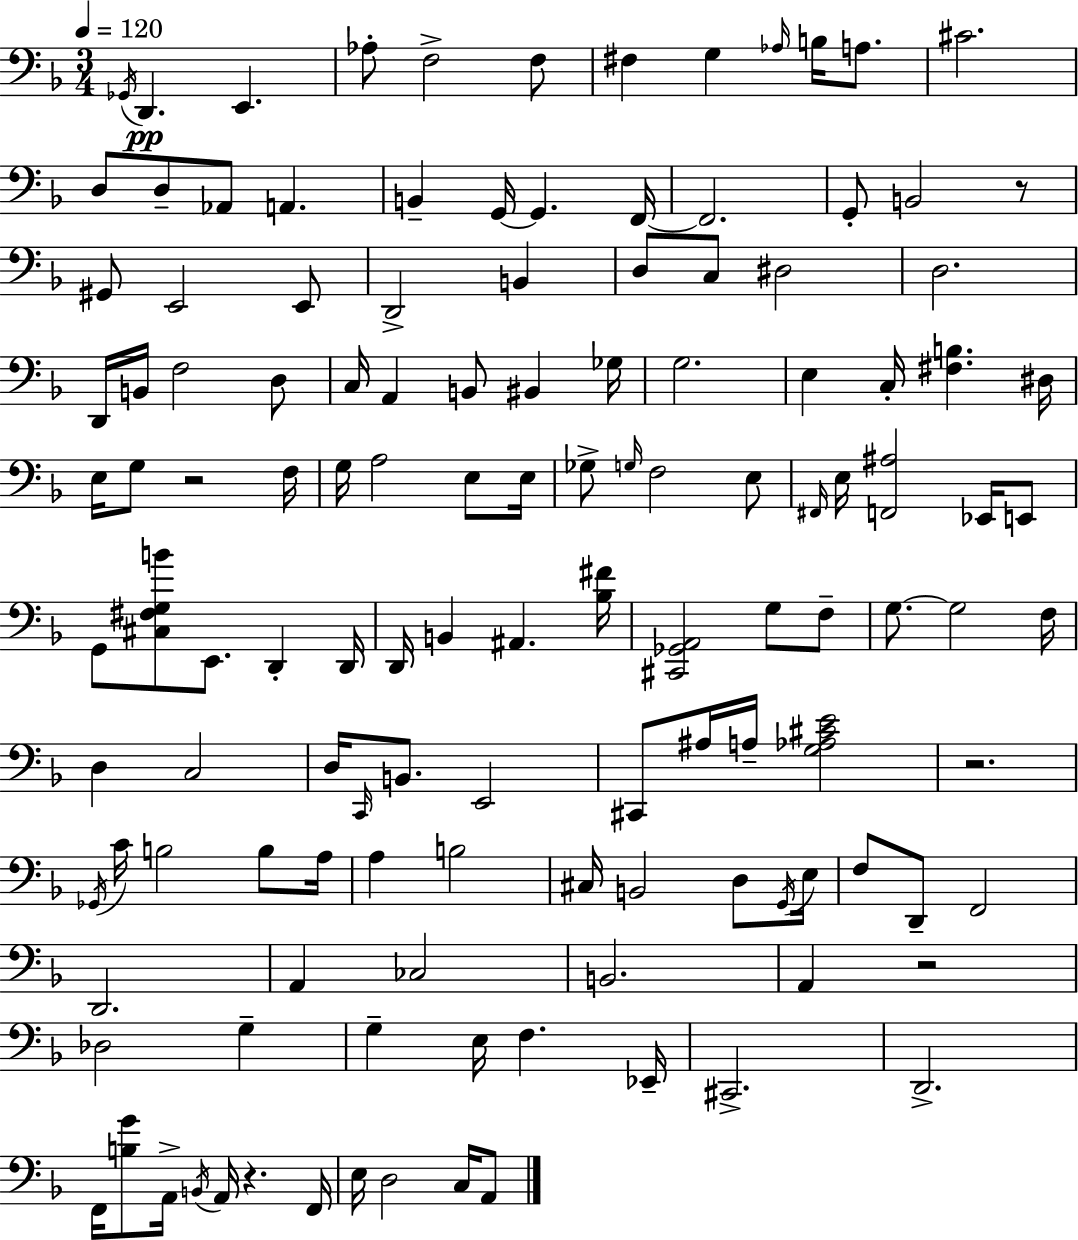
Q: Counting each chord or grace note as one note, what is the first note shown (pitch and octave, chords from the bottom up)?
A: Gb2